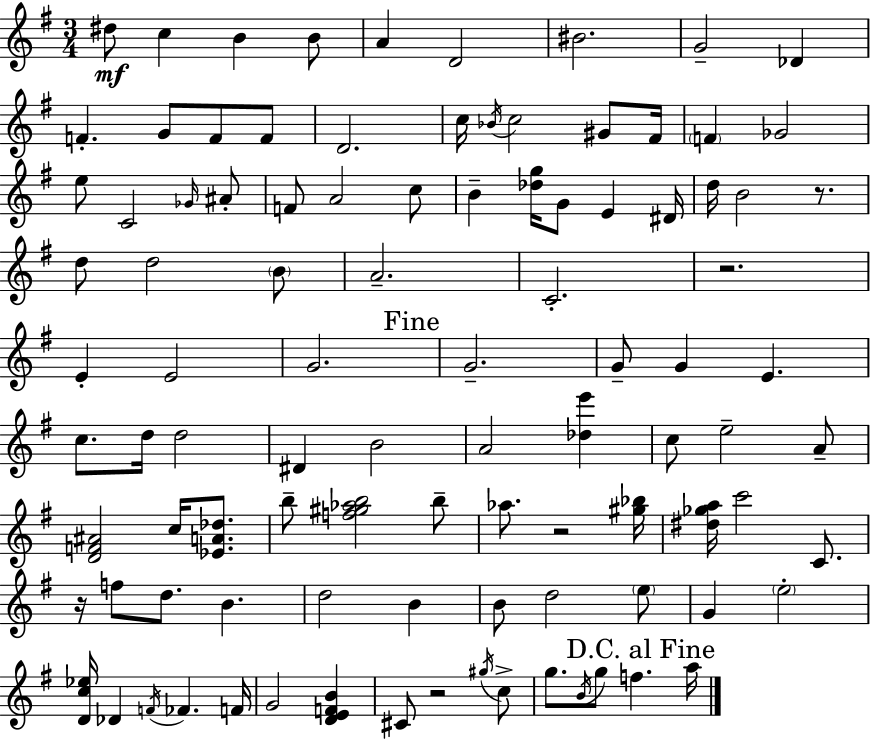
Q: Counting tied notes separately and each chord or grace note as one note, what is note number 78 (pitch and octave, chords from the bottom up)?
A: E5